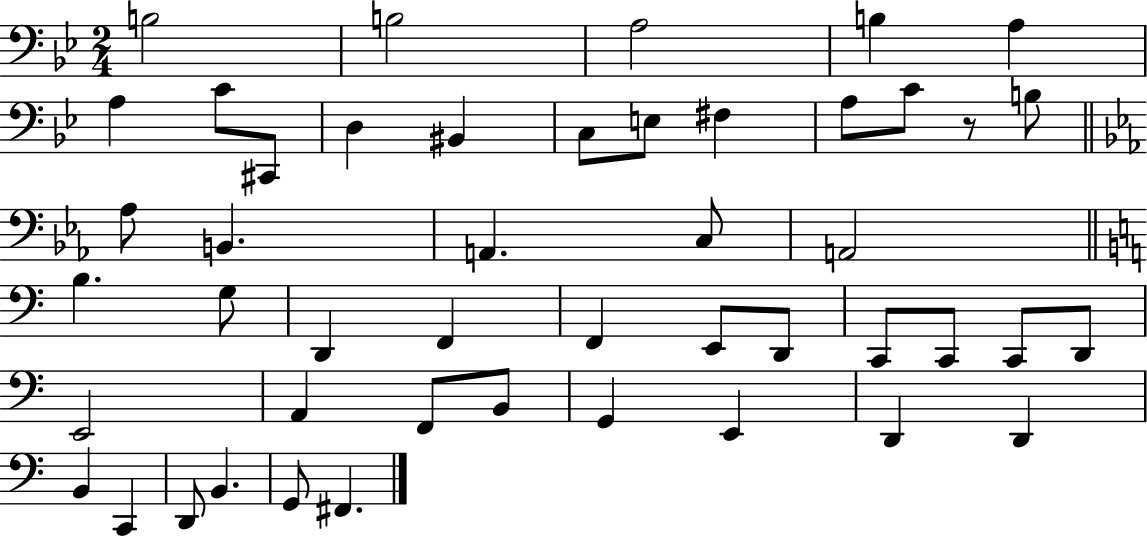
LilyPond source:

{
  \clef bass
  \numericTimeSignature
  \time 2/4
  \key bes \major
  b2 | b2 | a2 | b4 a4 | \break a4 c'8 cis,8 | d4 bis,4 | c8 e8 fis4 | a8 c'8 r8 b8 | \break \bar "||" \break \key ees \major aes8 b,4. | a,4. c8 | a,2 | \bar "||" \break \key a \minor b4. g8 | d,4 f,4 | f,4 e,8 d,8 | c,8 c,8 c,8 d,8 | \break e,2 | a,4 f,8 b,8 | g,4 e,4 | d,4 d,4 | \break b,4 c,4 | d,8 b,4. | g,8 fis,4. | \bar "|."
}